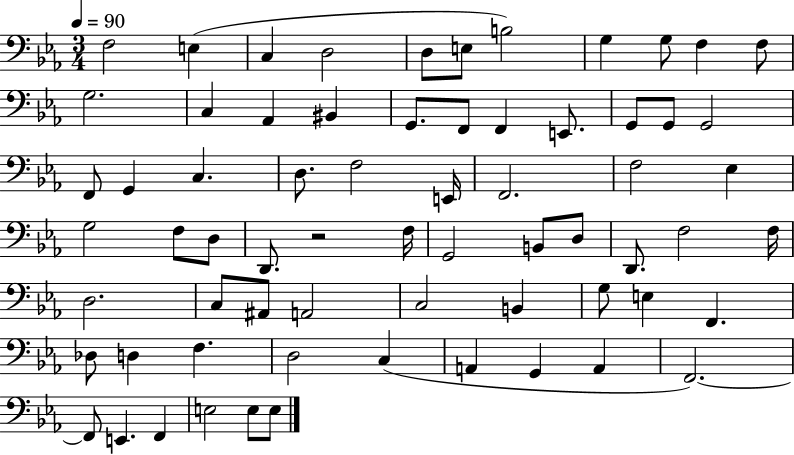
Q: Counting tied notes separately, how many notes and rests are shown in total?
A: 67